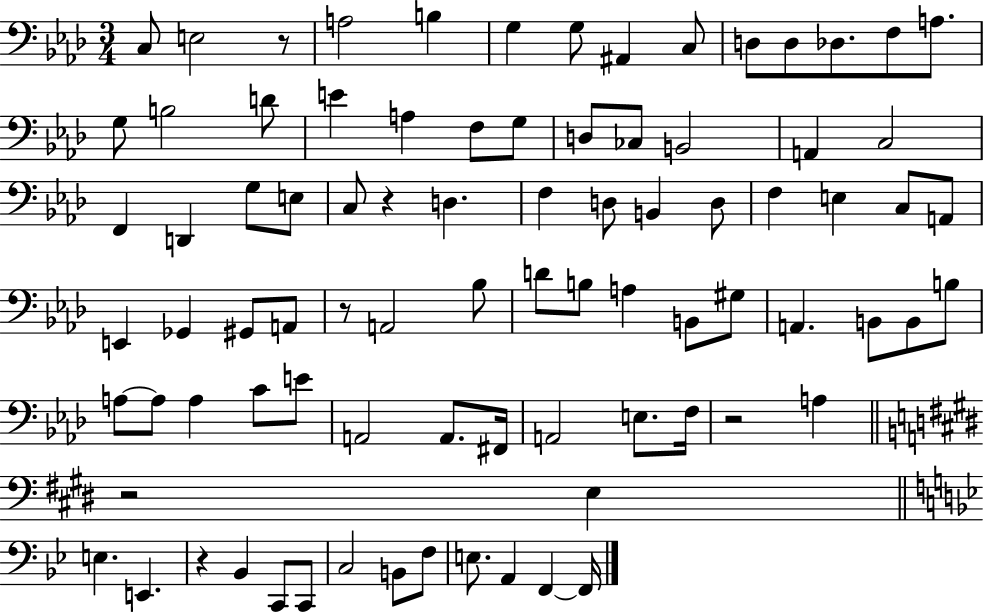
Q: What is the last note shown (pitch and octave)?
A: F2